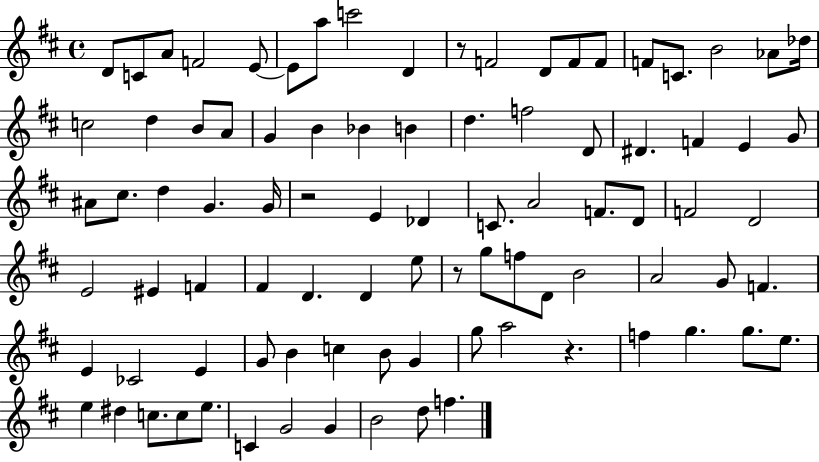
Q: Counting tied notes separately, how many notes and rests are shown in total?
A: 89